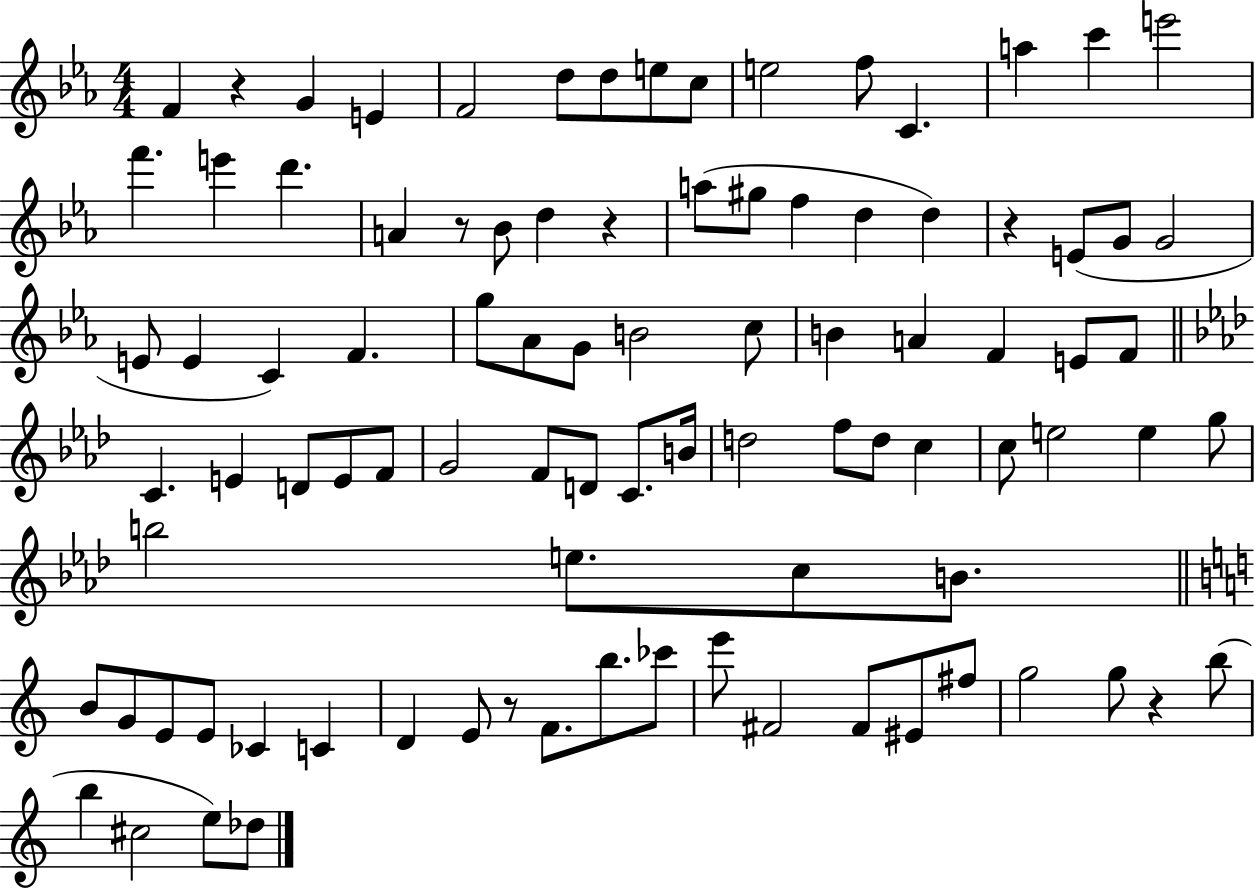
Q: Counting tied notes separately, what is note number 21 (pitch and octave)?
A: A5